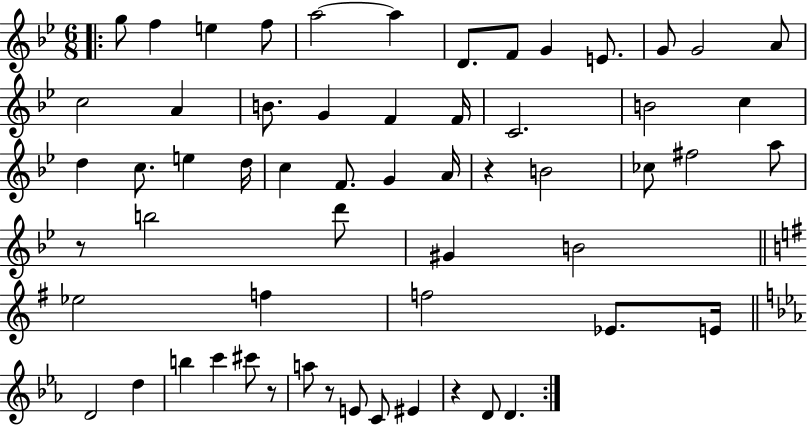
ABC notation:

X:1
T:
M:6/8
L:1/8
K:Bb
|: g f2 =e2 f | a4- a2 | D3/2 F G2 =E3/2 | G G4 A |
c4 A2 | =B3/2 G2 F2 F/2 | C6 | =B4 c2 |
d2 c3/2 =e2 d/2 | c2 F3/2 G2 A/2 | z2 =B4 | _c ^f4 a |
z =b4 d' | ^G2 =B4 ||
K:G
_e4 =f2 | =f4 _E3/2 =E/2 ||
K:Eb
D4 d2 | =b2 c'2 ^c' z | =a z =E C ^E2 | z2 D D3 :|